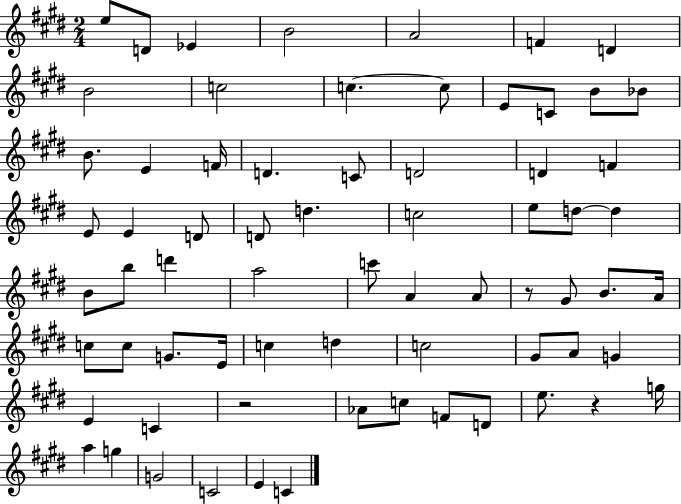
{
  \clef treble
  \numericTimeSignature
  \time 2/4
  \key e \major
  e''8 d'8 ees'4 | b'2 | a'2 | f'4 d'4 | \break b'2 | c''2 | c''4.~ c''8 | e'8 c'8 b'8 bes'8 | \break b'8. e'4 f'16 | d'4. c'8 | d'2 | d'4 f'4 | \break e'8 e'4 d'8 | d'8 d''4. | c''2 | e''8 d''8~ d''4 | \break b'8 b''8 d'''4 | a''2 | c'''8 a'4 a'8 | r8 gis'8 b'8. a'16 | \break c''8 c''8 g'8. e'16 | c''4 d''4 | c''2 | gis'8 a'8 g'4 | \break e'4 c'4 | r2 | aes'8 c''8 f'8 d'8 | e''8. r4 g''16 | \break a''4 g''4 | g'2 | c'2 | e'4 c'4 | \break \bar "|."
}